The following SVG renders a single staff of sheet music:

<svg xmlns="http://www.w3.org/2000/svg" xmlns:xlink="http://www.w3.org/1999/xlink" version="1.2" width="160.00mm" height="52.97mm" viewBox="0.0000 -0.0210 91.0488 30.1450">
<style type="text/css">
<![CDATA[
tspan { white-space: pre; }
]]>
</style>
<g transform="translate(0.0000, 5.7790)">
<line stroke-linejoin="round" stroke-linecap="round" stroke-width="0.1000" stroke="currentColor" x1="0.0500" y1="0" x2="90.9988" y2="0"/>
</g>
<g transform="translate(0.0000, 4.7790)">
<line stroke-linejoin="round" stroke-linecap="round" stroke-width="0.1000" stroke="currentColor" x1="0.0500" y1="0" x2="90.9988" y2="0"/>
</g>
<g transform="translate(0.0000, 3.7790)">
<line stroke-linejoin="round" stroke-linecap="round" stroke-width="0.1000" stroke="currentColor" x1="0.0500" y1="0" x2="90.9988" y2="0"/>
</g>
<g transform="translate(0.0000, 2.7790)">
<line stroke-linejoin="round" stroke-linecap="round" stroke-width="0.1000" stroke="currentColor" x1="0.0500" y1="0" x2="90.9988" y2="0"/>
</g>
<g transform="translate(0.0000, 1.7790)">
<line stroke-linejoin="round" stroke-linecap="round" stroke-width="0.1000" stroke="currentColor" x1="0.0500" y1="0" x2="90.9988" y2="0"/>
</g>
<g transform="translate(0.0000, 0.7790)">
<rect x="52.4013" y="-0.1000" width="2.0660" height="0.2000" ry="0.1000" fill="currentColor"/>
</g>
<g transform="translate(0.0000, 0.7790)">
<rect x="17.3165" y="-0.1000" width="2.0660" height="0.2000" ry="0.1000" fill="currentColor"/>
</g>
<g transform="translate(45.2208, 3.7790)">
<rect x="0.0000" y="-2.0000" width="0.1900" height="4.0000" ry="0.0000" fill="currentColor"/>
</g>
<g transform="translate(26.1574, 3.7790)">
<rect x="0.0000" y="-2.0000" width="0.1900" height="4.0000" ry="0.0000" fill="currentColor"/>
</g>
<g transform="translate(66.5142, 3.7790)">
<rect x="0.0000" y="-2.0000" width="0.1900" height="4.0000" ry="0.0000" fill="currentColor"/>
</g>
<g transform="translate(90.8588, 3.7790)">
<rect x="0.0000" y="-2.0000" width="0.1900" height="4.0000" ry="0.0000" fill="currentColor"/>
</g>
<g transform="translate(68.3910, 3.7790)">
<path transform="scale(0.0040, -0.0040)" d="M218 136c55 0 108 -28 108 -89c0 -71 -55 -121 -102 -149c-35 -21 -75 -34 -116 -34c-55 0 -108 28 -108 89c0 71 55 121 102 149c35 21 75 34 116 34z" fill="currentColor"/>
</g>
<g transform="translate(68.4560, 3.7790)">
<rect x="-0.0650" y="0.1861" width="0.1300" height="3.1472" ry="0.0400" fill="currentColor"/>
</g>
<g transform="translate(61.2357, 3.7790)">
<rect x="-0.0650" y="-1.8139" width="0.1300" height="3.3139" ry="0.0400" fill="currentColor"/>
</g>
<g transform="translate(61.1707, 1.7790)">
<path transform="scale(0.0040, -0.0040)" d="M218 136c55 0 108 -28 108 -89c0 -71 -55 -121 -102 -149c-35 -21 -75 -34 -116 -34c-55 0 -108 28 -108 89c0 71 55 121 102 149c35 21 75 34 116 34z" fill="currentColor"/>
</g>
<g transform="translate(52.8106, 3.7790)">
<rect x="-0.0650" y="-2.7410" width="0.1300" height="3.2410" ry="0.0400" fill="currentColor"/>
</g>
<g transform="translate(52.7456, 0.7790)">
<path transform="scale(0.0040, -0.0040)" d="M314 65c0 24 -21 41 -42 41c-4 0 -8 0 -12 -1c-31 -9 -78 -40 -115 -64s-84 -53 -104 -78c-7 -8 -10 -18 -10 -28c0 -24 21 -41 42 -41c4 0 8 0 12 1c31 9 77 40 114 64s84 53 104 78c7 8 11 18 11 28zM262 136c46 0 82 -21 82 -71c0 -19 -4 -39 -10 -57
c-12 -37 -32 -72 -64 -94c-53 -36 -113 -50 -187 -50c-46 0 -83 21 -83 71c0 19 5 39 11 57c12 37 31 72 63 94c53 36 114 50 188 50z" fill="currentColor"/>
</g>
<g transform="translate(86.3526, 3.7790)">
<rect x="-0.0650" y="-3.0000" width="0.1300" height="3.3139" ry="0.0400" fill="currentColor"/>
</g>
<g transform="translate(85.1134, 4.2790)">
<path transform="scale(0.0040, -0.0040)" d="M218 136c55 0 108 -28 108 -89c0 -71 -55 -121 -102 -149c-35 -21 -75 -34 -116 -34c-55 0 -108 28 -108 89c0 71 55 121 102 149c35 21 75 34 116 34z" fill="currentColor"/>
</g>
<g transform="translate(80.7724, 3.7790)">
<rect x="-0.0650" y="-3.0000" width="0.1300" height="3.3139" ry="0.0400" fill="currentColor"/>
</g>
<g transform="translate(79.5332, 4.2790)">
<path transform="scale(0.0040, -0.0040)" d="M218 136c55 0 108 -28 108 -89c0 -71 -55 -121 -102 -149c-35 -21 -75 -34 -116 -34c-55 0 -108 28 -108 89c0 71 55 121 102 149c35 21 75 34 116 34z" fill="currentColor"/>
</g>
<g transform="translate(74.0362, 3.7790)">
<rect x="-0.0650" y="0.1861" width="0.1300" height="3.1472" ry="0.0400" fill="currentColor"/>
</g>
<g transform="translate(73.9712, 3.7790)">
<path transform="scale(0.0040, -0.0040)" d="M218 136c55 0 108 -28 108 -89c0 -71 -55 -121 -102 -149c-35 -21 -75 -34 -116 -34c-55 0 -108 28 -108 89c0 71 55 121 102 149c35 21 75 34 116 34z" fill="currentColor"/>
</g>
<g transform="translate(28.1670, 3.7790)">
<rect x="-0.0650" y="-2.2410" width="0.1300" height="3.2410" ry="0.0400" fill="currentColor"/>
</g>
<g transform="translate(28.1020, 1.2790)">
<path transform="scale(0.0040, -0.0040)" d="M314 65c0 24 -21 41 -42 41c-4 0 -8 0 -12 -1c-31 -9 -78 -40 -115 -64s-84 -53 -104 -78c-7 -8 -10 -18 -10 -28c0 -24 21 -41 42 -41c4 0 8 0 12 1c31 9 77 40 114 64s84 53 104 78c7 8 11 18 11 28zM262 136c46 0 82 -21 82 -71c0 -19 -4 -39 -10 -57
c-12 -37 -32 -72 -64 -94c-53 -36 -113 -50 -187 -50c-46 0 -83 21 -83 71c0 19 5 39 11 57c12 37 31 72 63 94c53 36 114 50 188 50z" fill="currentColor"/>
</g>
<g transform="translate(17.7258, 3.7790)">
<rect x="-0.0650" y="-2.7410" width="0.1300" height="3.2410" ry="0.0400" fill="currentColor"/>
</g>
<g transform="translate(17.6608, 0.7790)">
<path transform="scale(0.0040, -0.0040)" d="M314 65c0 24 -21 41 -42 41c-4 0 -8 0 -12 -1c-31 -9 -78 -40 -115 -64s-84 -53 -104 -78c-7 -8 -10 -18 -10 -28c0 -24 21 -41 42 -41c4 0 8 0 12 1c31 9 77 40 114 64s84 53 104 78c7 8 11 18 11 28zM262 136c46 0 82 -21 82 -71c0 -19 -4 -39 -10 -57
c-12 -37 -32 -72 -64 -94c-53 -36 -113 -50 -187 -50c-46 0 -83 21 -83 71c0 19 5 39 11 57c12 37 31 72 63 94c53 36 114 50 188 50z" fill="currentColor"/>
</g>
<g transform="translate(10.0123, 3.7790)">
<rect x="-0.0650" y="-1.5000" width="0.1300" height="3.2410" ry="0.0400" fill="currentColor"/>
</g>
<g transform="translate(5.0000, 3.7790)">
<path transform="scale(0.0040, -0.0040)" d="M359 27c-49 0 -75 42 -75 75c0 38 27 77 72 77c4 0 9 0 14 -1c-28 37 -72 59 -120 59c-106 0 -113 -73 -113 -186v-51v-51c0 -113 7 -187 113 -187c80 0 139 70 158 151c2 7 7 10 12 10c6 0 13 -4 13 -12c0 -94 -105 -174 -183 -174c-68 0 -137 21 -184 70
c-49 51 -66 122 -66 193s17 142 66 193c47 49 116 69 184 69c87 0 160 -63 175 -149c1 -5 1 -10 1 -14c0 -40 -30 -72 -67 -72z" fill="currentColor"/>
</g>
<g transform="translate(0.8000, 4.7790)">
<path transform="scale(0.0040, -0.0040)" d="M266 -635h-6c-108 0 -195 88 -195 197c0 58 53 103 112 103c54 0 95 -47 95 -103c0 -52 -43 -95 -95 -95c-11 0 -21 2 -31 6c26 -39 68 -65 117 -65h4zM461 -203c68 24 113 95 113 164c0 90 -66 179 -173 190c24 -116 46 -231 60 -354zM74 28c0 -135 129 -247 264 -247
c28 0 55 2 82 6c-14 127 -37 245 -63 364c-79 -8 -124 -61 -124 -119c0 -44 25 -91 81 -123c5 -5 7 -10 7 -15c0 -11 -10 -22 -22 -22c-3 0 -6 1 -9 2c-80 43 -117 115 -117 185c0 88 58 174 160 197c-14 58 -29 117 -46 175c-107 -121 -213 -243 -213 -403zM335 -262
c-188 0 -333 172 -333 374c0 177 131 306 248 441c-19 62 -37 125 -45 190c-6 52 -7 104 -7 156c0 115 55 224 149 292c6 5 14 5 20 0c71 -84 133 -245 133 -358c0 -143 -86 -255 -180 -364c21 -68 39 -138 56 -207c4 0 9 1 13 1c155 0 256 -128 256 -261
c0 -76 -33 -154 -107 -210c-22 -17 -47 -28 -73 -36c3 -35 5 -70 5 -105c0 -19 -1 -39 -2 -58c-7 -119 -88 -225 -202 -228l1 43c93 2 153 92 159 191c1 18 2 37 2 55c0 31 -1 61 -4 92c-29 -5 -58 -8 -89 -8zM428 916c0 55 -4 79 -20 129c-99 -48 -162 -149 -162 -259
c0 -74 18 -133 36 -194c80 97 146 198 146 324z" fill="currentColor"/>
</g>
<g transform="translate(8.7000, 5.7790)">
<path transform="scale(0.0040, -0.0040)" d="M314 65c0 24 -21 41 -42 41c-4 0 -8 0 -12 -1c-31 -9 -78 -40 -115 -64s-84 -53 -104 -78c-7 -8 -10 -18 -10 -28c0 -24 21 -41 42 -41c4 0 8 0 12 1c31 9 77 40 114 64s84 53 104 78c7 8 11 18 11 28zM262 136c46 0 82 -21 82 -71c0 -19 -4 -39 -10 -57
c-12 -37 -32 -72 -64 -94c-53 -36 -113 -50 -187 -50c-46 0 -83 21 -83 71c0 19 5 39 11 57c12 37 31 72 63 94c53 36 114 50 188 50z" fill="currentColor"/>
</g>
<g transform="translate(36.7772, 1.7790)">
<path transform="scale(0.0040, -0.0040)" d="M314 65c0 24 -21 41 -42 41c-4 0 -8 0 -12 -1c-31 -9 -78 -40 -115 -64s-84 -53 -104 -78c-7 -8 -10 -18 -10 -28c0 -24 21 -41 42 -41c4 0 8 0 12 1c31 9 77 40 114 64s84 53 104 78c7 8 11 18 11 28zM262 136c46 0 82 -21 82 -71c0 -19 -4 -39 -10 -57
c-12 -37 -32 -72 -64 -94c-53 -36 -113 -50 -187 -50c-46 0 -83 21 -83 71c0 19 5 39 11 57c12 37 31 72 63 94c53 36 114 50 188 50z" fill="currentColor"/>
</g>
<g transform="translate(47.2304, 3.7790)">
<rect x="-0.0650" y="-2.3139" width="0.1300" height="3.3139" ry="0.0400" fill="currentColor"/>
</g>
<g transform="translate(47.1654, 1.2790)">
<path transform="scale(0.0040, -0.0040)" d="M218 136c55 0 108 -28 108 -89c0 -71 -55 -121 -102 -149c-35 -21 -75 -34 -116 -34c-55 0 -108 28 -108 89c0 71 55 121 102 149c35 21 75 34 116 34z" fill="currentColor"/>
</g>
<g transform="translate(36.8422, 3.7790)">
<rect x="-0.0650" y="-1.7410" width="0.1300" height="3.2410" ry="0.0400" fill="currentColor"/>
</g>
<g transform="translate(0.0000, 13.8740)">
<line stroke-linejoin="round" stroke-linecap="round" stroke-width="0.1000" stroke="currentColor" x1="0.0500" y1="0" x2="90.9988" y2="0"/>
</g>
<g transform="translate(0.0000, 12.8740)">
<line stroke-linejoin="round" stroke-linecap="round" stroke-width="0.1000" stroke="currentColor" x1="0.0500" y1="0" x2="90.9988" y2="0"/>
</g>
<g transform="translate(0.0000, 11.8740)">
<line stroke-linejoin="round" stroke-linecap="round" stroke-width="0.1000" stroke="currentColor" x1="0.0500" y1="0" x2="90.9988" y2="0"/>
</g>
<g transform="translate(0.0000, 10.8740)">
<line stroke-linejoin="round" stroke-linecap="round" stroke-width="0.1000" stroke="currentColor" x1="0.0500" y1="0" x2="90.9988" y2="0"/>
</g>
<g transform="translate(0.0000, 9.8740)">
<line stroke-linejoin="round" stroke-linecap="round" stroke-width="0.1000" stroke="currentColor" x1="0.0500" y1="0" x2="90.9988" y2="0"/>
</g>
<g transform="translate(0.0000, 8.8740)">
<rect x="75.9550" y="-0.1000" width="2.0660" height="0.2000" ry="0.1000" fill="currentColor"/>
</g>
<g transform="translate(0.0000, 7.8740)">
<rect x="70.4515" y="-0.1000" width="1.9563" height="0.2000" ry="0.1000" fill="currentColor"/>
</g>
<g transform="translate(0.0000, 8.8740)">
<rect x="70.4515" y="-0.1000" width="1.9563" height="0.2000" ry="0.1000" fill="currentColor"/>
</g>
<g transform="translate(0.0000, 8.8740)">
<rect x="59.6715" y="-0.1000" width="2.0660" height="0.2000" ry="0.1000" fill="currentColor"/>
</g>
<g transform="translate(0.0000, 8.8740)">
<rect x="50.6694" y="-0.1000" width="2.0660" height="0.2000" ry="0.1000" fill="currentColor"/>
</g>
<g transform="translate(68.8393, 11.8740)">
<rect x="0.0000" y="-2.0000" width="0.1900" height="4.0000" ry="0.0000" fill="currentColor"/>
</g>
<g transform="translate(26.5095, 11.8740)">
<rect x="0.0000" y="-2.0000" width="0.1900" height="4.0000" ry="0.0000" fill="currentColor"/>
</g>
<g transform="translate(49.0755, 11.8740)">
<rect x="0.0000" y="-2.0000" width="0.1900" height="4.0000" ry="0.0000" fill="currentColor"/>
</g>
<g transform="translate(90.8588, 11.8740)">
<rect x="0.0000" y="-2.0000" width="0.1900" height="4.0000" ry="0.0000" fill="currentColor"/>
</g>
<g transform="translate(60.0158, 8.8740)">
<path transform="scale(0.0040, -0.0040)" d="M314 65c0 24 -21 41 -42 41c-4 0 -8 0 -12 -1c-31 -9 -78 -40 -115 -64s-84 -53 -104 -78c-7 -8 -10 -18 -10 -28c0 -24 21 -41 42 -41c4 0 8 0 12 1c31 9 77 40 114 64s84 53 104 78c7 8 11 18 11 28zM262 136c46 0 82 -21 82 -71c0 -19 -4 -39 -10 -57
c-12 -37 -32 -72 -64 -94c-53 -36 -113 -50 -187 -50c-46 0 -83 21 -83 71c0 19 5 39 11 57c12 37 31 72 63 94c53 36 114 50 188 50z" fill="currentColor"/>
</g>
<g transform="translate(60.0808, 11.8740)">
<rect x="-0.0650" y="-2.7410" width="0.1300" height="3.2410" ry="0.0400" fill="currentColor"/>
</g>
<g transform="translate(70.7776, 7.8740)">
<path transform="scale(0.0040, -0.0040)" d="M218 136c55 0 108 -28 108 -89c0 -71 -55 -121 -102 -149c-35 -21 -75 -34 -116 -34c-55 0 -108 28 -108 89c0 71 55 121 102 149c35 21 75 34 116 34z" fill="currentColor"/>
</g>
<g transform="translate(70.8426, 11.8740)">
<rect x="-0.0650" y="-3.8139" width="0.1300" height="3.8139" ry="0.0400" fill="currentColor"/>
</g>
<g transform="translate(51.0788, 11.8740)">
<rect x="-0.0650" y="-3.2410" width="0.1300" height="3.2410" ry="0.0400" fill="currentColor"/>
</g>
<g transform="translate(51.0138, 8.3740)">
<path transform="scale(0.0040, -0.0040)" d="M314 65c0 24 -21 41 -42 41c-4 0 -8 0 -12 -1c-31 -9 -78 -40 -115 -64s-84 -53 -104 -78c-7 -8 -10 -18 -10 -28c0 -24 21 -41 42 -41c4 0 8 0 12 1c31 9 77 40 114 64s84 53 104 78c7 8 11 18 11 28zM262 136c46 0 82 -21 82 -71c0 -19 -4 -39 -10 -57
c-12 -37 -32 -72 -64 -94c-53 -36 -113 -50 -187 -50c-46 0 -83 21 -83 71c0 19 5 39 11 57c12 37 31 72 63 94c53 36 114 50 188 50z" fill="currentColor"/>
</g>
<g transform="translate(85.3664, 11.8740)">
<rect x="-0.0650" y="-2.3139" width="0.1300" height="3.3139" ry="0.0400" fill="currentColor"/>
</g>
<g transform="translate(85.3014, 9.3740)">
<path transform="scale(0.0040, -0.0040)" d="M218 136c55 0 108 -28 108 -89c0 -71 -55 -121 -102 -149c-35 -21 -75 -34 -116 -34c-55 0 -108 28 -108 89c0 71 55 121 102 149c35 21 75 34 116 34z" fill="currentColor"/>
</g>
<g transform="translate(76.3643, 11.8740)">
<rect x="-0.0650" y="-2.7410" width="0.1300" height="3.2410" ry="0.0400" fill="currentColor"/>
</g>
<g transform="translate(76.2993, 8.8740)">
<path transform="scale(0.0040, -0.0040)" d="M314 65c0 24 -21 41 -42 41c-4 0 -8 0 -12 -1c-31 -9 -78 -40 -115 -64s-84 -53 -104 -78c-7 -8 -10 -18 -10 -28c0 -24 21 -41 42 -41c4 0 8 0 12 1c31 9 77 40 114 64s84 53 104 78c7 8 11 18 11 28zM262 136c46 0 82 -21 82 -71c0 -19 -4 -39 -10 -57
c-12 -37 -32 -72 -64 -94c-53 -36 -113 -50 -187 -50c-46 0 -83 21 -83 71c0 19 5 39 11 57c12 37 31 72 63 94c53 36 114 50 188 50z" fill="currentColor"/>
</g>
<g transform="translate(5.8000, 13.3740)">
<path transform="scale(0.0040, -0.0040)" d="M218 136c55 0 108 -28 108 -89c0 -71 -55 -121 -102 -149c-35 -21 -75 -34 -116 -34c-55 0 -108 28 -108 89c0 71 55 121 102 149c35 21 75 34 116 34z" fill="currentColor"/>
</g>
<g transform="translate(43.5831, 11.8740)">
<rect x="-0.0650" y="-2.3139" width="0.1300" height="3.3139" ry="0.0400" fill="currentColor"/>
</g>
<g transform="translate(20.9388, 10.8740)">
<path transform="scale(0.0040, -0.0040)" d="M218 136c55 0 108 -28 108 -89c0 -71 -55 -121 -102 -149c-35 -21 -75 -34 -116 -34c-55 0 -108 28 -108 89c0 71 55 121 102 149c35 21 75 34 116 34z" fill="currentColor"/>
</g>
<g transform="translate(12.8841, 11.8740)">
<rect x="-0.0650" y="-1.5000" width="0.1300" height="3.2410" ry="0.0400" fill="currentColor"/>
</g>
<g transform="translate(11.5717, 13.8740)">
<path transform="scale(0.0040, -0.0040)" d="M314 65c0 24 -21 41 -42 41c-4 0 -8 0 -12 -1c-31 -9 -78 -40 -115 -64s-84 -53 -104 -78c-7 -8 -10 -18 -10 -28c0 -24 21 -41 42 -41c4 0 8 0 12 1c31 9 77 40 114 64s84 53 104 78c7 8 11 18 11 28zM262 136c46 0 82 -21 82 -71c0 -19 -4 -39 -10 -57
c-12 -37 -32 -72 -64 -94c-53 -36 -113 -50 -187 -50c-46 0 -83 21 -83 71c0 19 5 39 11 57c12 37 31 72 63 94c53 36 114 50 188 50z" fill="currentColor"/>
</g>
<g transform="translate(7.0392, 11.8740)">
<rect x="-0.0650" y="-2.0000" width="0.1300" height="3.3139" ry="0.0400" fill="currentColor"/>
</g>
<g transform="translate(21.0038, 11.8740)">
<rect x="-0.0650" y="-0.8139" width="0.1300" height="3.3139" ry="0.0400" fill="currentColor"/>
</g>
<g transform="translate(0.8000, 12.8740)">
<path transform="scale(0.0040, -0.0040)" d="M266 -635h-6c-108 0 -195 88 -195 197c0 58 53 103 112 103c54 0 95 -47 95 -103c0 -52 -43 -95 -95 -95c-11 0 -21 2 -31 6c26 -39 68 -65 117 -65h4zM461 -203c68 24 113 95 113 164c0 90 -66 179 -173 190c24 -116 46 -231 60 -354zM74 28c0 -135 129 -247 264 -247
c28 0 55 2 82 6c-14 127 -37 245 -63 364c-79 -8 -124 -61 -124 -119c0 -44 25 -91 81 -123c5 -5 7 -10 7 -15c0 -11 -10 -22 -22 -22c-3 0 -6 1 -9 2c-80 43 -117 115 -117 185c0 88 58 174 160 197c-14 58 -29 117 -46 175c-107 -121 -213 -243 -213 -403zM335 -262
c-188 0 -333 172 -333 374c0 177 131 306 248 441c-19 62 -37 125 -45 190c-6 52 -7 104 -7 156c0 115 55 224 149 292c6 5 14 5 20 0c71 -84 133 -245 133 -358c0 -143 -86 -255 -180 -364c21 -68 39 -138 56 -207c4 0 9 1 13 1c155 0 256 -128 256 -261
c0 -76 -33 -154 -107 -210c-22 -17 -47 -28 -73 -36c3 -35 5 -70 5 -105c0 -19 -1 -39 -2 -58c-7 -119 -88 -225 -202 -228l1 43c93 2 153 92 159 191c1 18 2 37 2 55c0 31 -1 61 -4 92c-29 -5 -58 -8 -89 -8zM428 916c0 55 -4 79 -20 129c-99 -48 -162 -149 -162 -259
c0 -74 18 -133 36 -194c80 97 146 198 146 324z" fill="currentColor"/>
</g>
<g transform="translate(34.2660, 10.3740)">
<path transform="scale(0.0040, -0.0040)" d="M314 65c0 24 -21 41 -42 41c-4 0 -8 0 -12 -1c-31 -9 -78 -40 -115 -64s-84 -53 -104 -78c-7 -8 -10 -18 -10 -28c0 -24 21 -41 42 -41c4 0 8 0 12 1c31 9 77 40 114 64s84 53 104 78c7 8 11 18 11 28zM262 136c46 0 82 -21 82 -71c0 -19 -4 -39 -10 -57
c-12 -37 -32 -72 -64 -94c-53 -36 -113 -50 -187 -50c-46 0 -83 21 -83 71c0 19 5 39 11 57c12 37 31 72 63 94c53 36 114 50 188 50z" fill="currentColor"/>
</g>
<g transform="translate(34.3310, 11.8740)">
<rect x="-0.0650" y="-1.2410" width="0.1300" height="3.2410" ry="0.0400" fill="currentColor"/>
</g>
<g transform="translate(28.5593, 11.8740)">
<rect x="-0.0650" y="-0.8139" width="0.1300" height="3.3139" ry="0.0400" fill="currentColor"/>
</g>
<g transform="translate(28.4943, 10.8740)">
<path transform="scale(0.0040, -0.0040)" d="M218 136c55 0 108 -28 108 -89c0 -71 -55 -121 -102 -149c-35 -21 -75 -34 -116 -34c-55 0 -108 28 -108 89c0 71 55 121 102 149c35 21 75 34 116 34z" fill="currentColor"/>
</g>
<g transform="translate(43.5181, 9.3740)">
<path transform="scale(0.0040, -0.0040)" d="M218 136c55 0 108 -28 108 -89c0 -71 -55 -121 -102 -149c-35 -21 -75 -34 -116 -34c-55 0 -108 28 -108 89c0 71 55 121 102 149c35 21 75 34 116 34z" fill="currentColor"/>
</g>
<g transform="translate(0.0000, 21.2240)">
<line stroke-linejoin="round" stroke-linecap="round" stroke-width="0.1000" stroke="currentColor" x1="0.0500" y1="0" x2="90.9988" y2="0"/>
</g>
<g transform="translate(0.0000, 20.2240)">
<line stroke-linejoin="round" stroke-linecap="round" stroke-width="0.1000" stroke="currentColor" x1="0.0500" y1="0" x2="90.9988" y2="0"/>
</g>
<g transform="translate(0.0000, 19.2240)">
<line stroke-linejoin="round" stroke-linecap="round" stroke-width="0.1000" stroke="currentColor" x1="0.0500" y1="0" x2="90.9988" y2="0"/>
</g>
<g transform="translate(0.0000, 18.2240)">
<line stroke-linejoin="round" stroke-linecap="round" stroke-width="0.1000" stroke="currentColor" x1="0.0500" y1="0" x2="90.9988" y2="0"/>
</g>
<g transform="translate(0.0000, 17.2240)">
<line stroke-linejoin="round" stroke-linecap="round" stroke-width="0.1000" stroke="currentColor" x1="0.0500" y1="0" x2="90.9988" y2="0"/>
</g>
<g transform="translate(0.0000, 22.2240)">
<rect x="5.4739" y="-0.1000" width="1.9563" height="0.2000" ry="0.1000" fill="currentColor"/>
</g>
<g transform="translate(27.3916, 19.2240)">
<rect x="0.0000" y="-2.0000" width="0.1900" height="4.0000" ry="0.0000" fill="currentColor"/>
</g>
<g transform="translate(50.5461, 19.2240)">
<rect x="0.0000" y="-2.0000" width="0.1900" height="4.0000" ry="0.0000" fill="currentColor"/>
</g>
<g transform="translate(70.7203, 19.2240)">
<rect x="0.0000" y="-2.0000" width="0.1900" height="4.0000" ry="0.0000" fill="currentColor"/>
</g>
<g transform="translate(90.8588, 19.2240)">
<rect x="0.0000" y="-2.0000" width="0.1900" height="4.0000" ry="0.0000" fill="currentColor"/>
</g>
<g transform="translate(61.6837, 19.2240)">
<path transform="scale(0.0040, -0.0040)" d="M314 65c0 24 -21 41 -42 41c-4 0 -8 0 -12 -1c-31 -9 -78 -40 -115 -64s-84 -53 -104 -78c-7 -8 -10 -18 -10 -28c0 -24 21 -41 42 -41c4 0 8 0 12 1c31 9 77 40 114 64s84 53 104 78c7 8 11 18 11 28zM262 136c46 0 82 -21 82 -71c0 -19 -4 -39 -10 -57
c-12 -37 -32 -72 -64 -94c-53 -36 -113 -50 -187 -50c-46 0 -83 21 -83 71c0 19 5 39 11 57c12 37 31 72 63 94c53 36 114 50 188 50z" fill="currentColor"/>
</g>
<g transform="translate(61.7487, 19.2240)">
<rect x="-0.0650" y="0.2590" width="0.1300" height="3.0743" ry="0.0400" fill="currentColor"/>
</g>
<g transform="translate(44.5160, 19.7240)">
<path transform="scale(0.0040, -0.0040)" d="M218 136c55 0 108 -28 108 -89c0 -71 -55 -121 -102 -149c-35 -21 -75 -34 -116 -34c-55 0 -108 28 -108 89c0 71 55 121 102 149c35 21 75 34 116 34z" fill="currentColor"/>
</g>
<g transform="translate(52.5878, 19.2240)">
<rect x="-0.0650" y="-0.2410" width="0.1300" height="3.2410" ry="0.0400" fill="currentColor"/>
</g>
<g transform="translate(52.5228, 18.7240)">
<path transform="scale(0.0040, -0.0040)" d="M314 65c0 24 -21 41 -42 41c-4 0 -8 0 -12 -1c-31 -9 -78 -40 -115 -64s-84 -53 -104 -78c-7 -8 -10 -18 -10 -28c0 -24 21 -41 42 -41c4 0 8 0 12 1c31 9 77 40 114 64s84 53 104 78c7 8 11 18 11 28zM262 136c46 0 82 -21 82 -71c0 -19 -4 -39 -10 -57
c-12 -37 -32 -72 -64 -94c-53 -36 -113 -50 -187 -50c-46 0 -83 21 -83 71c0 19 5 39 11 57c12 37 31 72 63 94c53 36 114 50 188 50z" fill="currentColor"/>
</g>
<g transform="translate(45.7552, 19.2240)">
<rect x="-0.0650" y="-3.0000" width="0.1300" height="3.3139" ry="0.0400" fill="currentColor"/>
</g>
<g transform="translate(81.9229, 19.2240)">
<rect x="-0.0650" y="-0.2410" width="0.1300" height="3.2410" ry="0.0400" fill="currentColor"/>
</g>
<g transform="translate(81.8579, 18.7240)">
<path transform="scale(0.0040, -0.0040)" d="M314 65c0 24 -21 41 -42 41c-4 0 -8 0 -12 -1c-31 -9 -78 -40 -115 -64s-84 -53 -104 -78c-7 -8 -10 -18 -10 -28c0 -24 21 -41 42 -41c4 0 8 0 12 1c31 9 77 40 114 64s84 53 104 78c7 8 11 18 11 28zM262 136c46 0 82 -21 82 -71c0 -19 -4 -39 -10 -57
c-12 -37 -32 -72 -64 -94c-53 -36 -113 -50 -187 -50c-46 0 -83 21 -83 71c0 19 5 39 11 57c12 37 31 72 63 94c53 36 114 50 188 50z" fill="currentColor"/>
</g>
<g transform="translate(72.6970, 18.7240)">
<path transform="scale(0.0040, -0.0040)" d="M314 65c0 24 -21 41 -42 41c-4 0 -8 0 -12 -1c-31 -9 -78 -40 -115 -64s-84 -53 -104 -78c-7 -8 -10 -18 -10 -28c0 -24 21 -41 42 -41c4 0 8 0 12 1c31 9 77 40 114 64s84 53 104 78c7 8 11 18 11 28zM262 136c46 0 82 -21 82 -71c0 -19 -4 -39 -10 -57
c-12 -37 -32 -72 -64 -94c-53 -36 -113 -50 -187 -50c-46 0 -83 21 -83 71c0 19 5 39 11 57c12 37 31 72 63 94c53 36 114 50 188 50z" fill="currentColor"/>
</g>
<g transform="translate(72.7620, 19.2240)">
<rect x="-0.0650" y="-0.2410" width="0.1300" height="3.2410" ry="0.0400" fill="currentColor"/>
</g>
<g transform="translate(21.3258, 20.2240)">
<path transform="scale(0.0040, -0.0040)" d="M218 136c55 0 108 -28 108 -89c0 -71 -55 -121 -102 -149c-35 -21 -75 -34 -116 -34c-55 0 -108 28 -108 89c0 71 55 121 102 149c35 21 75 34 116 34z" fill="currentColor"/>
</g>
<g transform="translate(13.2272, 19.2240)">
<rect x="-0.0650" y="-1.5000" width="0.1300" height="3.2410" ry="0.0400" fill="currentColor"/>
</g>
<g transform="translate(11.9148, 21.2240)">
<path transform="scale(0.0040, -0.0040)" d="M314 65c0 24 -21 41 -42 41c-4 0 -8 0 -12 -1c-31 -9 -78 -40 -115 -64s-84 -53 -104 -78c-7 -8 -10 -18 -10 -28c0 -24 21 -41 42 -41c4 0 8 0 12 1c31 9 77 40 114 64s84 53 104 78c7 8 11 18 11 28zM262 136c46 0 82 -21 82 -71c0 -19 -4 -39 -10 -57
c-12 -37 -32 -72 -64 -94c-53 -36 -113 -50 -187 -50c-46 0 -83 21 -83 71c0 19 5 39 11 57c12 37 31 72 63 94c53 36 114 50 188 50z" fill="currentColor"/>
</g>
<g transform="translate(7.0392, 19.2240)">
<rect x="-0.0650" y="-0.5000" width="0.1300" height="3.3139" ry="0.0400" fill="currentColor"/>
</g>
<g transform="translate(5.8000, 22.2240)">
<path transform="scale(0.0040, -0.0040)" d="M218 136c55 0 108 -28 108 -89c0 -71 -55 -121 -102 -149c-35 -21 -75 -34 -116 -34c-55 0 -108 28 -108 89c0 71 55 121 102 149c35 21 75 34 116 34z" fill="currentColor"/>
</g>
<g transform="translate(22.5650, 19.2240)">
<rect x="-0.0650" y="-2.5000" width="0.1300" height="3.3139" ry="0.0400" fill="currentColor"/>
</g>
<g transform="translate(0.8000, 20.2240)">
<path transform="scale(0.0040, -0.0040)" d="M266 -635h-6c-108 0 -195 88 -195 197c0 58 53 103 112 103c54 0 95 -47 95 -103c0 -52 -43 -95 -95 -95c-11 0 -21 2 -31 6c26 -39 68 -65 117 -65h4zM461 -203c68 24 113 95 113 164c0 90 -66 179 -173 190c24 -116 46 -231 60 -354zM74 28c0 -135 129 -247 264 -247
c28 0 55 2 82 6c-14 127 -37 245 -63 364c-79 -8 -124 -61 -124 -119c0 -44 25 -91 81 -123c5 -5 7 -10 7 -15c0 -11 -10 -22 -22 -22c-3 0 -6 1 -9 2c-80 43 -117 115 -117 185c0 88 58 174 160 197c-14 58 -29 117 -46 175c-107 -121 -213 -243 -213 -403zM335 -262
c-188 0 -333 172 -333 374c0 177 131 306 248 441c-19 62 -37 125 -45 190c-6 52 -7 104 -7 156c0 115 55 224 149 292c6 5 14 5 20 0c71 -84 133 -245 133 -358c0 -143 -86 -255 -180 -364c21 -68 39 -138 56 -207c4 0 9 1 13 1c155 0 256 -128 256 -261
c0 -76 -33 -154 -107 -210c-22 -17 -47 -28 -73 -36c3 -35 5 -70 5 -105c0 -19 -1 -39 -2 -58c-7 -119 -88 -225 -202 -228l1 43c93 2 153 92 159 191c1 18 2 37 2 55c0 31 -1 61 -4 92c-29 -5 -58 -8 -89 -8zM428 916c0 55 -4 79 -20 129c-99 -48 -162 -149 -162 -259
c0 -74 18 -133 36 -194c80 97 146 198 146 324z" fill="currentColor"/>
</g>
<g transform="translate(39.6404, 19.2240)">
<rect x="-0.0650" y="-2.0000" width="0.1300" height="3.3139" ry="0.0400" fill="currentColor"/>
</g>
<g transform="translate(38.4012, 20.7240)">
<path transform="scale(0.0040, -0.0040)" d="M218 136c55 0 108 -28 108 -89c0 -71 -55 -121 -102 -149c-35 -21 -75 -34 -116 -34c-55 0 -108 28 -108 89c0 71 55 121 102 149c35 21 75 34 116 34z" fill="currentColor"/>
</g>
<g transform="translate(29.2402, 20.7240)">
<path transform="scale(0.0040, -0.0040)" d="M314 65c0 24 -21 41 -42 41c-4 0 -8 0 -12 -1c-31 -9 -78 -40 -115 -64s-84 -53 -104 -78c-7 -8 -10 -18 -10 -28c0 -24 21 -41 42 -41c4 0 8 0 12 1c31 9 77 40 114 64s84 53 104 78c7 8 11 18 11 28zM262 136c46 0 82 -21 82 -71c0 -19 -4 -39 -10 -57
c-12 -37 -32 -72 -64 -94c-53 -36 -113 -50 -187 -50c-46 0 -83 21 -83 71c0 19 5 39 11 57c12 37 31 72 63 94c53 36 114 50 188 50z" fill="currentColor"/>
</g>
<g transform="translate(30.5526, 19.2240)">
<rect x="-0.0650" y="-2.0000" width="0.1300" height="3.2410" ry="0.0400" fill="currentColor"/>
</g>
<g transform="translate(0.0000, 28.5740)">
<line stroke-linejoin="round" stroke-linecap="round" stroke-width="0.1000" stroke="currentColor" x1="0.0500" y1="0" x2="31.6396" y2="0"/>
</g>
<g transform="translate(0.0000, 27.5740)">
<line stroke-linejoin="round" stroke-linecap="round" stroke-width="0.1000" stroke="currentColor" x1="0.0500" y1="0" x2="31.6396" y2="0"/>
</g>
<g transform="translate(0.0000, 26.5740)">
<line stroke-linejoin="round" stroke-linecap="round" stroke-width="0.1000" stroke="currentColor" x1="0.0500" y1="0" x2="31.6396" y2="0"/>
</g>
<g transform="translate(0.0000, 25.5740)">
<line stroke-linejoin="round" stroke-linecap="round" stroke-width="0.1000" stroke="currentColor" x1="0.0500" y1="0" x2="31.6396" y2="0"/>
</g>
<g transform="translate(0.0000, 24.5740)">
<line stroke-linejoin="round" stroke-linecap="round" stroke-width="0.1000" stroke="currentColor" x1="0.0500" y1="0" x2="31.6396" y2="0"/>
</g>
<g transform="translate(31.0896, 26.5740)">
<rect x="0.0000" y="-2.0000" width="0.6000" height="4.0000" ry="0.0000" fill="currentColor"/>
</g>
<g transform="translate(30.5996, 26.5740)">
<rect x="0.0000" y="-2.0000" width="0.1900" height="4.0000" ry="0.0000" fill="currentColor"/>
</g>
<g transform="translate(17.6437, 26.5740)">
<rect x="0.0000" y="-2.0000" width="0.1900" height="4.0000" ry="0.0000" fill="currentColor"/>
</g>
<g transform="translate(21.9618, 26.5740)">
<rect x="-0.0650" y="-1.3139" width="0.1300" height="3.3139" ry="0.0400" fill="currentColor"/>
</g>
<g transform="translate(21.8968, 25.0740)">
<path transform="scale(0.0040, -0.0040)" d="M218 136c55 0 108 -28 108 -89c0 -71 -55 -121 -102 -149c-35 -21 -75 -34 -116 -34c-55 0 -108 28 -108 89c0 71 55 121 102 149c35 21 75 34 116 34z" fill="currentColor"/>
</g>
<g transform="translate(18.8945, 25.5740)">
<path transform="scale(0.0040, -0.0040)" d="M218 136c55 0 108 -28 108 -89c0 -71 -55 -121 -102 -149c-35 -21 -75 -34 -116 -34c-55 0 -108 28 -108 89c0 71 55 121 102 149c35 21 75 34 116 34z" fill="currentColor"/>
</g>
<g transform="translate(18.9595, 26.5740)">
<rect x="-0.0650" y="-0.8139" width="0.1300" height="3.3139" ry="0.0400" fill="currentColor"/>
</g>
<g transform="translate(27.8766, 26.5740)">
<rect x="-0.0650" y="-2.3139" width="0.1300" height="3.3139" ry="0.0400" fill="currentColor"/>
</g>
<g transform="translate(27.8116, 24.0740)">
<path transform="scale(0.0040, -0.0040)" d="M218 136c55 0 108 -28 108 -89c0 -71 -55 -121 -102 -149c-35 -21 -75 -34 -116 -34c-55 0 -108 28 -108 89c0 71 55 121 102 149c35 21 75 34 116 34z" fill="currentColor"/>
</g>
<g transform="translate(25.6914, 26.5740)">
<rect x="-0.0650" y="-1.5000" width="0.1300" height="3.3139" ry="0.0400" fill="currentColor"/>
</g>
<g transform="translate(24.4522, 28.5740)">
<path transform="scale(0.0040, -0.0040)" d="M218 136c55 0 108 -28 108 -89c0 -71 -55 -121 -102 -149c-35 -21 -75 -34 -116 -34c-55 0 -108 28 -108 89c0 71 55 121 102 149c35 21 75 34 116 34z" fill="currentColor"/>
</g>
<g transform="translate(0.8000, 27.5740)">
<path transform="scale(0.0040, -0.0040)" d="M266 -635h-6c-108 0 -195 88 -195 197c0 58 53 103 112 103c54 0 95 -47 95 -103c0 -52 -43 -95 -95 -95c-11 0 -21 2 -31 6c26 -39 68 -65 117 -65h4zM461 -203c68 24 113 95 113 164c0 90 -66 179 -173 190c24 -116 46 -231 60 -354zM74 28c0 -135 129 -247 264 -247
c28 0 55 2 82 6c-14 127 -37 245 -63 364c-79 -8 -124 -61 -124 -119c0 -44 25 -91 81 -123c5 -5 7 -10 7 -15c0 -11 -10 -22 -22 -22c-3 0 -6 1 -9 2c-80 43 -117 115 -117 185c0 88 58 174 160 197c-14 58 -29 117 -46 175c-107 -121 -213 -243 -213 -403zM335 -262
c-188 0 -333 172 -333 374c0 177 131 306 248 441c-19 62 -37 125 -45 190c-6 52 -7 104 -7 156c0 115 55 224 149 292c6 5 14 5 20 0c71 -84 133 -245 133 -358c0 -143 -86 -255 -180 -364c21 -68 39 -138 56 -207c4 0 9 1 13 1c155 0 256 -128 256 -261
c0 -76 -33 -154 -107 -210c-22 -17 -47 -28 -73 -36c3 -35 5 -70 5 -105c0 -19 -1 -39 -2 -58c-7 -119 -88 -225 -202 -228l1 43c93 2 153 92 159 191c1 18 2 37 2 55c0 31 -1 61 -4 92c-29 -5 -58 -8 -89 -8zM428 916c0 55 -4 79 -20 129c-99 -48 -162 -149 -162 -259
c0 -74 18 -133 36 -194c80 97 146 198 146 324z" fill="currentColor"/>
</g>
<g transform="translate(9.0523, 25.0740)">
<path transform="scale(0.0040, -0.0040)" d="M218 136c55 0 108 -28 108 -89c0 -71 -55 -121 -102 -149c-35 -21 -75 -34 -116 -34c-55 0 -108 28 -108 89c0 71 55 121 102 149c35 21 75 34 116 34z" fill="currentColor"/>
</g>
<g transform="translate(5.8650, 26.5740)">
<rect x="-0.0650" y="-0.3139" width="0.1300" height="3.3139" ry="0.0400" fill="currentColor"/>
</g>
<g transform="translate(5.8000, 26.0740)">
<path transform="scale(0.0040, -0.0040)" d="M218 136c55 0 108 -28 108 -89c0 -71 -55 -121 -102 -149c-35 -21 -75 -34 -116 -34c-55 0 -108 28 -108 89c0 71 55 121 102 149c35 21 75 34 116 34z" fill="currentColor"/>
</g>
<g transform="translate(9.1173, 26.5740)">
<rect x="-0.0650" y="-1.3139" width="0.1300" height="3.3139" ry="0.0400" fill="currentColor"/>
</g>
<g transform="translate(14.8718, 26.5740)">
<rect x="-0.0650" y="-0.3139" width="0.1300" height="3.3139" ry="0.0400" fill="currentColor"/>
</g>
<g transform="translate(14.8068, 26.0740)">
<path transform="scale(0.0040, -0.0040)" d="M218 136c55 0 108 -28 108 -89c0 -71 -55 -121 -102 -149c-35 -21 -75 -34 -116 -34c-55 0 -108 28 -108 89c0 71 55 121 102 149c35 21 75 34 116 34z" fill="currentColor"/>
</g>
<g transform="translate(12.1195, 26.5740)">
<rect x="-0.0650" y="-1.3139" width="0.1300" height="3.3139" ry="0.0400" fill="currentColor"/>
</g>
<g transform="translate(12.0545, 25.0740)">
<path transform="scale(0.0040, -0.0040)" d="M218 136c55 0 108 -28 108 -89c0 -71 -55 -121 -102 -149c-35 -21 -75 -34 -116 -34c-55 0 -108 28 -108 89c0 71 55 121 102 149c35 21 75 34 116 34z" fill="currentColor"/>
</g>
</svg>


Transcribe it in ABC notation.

X:1
T:
M:C
L:1/8
K:C
E4 a4 | g4 f4 | g2 a4 f2 | B2 B2 A2 A2 |
F2 E4 d2 | d2 e4 g2 | b4 a4 | c'2 a4 g2 |
C2 E4 G2 | F4 F2 A2 | c4 B4 | c4 c4 |
c2 e2 e2 c2 | d2 e2 E2 g2 |]